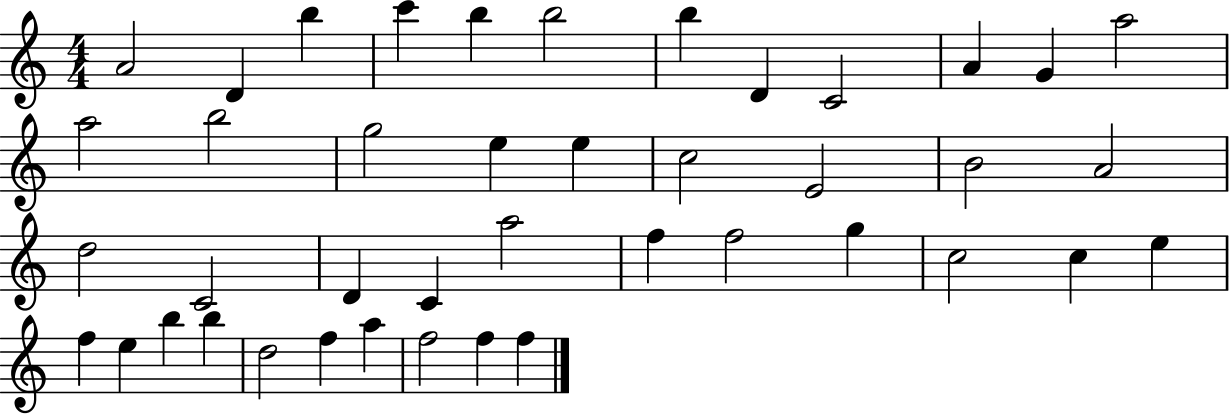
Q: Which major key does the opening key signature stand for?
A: C major